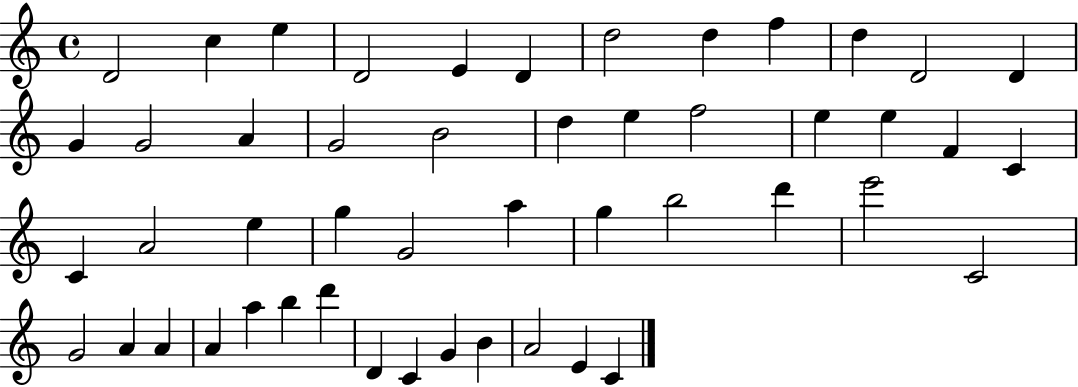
D4/h C5/q E5/q D4/h E4/q D4/q D5/h D5/q F5/q D5/q D4/h D4/q G4/q G4/h A4/q G4/h B4/h D5/q E5/q F5/h E5/q E5/q F4/q C4/q C4/q A4/h E5/q G5/q G4/h A5/q G5/q B5/h D6/q E6/h C4/h G4/h A4/q A4/q A4/q A5/q B5/q D6/q D4/q C4/q G4/q B4/q A4/h E4/q C4/q